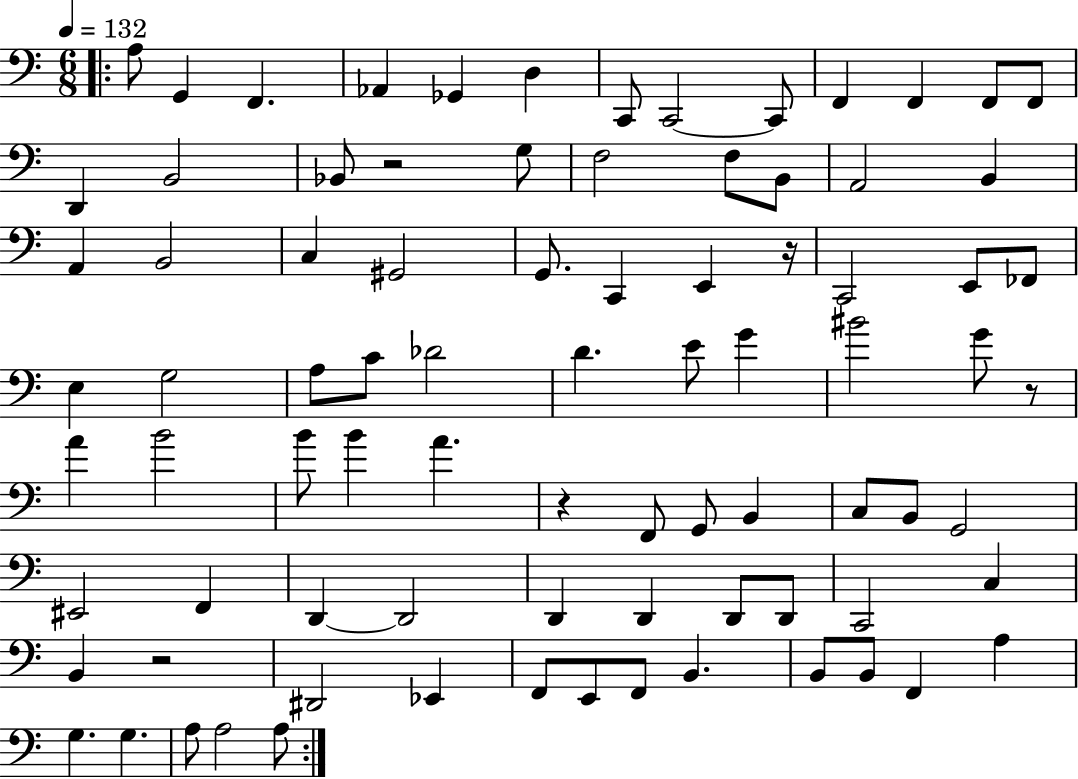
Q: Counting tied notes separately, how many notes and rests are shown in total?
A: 84